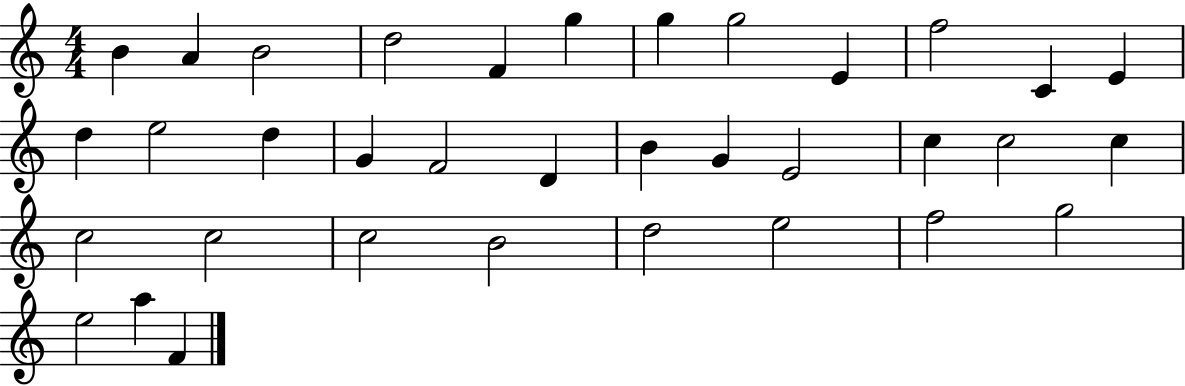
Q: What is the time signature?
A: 4/4